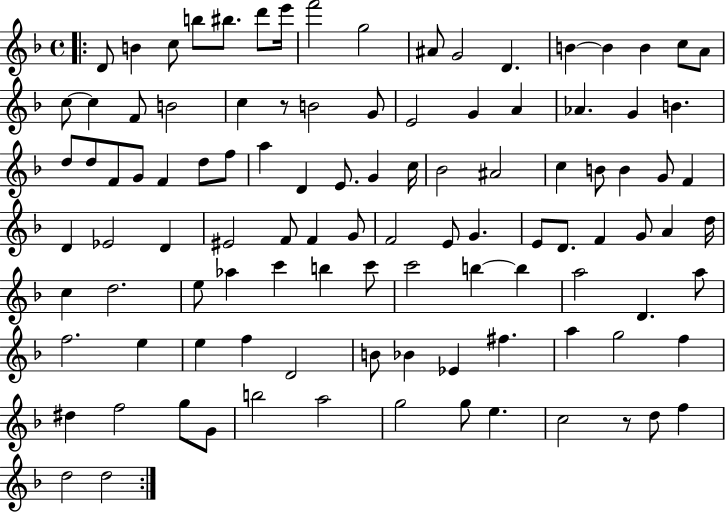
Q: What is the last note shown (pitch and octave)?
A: D5